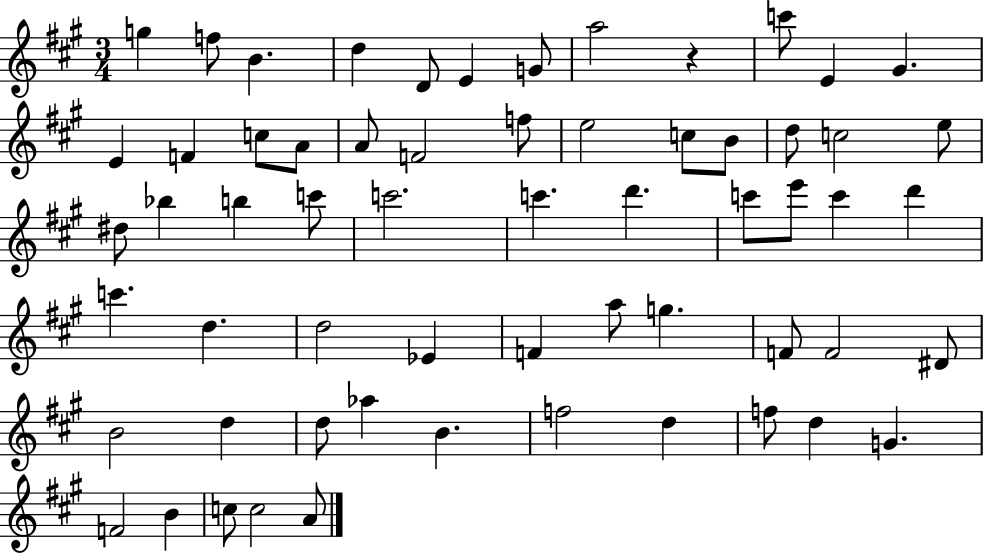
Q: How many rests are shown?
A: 1